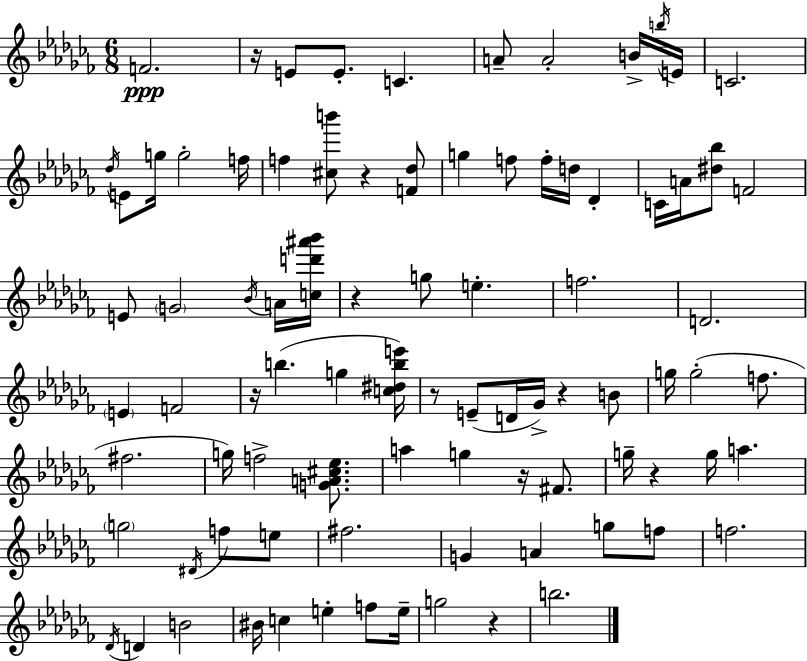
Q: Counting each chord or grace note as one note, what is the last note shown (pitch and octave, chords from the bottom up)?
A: B5